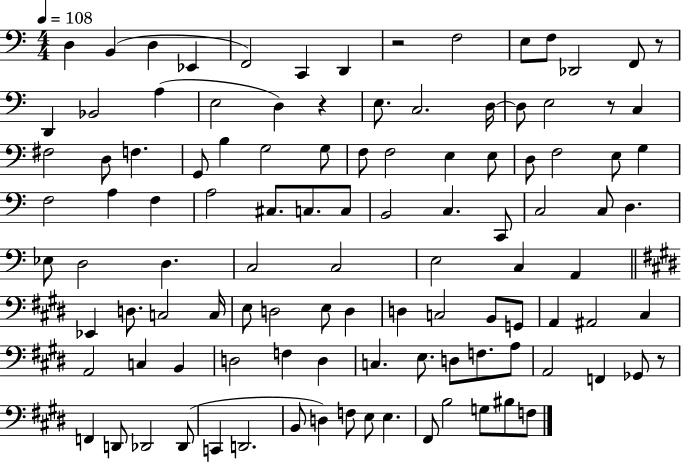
X:1
T:
M:4/4
L:1/8
Q:1/4=108
K:C clef=bass
D,2 (B,,2 D,2 _E,,2 | F,,4) C,,2 D,,2 | z4 F,4 | E, F, _D,,4 F,, z |
D,,2 _B,,4 (A,2 | E,4 D,2) z2 | E,3/2 C,6 D,/2- | D, E,4 z C,2 |
^F,4 D, =F,3 | G,, B,2 G,4 G, | F, F,4 E,2 E, | D, F,4 E, G,2 |
F,4 A,2 F,2 | A,4 ^C,3/2 =C,3/2 =C, | B,,4 C,3 C,, | C,4 C, D,3 |
_E, D,4 D,3 | C,4 C,4 | E,4 C,2 A,,2 ||
K:E clef=bass
_E,,2 =D,3/2 =C,4 =C,/2 | E, =D,4 E, =D,2 | =D,2 =C,4 B,, =G,, | A,,2 ^A,,4 C,2 |
A,,4 =C,2 B,,2 | =D,4 =F,2 =D,2 | =C,3 E,3/2 =D, =F,3/2 A, | A,,4 =F,,2 _G,, z |
=F,,2 =D,, _D,,4 (_D,, | =C,,2 =D,,6 | B,, =D,2) =F, E, E,3 | F,, B,4 =G, ^B, =F, |]